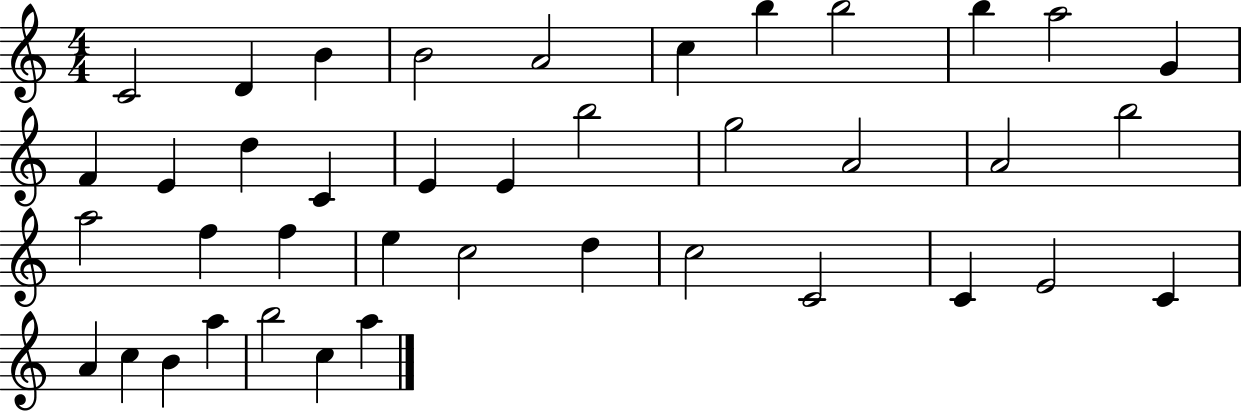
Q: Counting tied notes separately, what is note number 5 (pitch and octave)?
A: A4